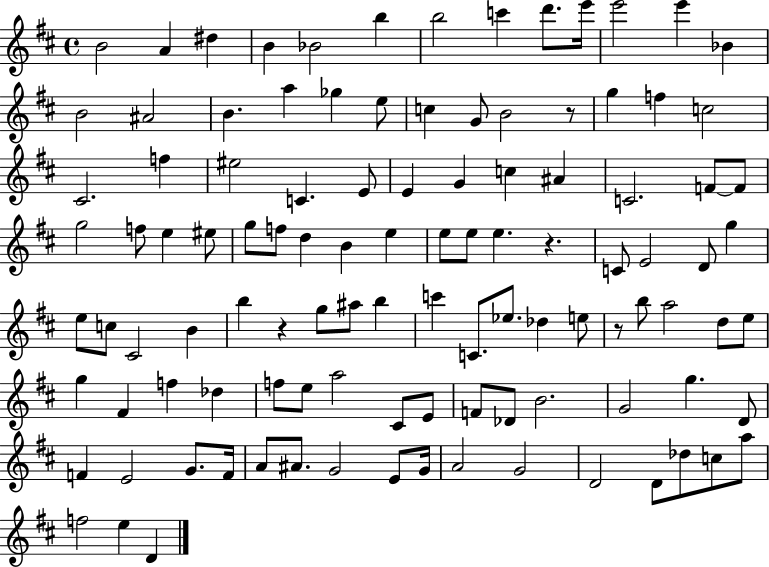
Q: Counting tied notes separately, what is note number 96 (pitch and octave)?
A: G4